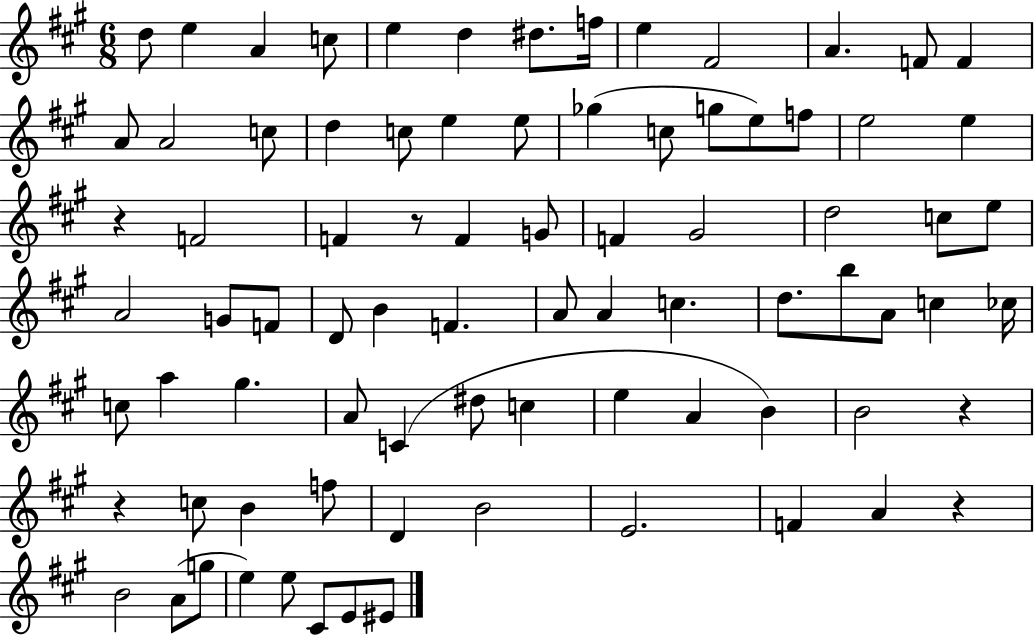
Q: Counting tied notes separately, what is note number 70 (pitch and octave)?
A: B4